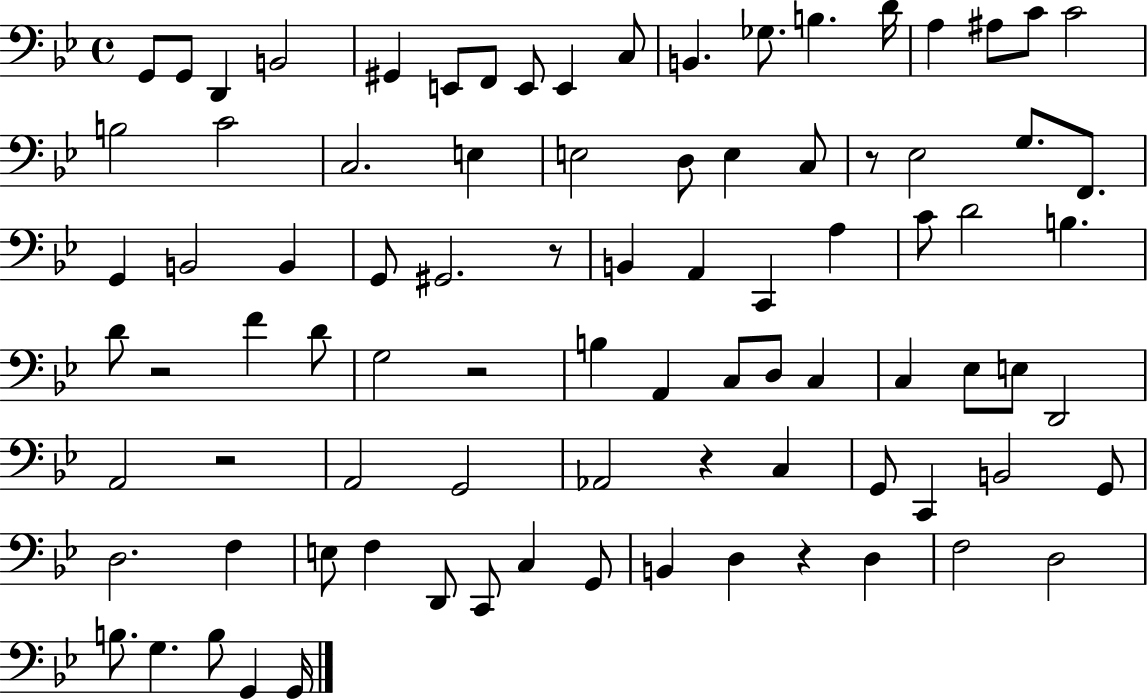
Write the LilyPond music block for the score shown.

{
  \clef bass
  \time 4/4
  \defaultTimeSignature
  \key bes \major
  g,8 g,8 d,4 b,2 | gis,4 e,8 f,8 e,8 e,4 c8 | b,4. ges8. b4. d'16 | a4 ais8 c'8 c'2 | \break b2 c'2 | c2. e4 | e2 d8 e4 c8 | r8 ees2 g8. f,8. | \break g,4 b,2 b,4 | g,8 gis,2. r8 | b,4 a,4 c,4 a4 | c'8 d'2 b4. | \break d'8 r2 f'4 d'8 | g2 r2 | b4 a,4 c8 d8 c4 | c4 ees8 e8 d,2 | \break a,2 r2 | a,2 g,2 | aes,2 r4 c4 | g,8 c,4 b,2 g,8 | \break d2. f4 | e8 f4 d,8 c,8 c4 g,8 | b,4 d4 r4 d4 | f2 d2 | \break b8. g4. b8 g,4 g,16 | \bar "|."
}